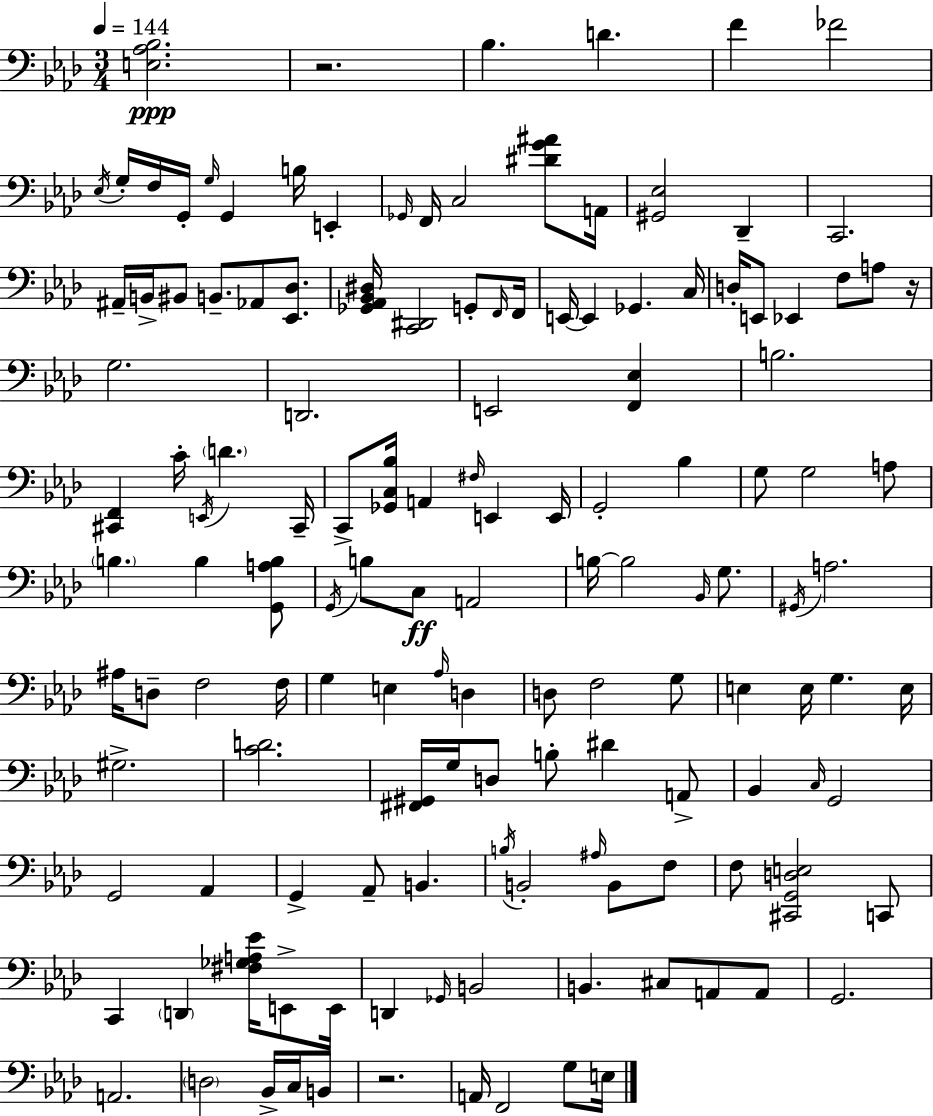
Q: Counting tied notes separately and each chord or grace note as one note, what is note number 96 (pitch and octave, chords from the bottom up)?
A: B3